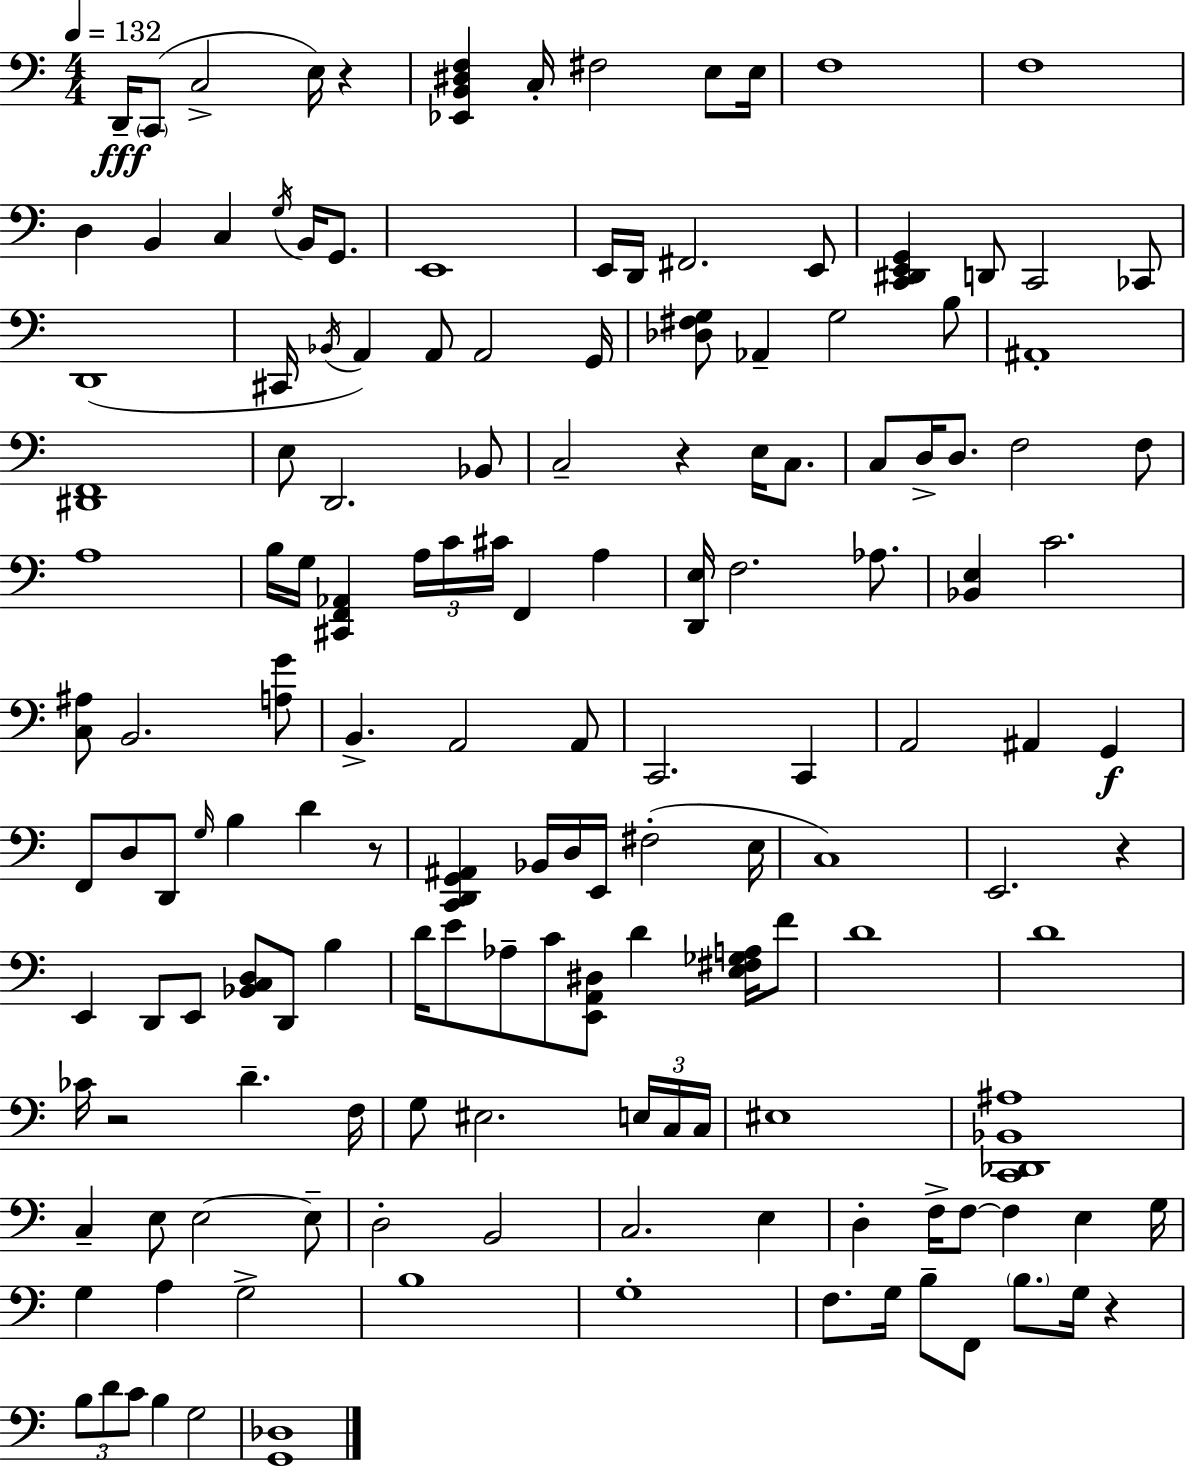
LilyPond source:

{
  \clef bass
  \numericTimeSignature
  \time 4/4
  \key c \major
  \tempo 4 = 132
  d,16--\fff \parenthesize c,8( c2-> e16) r4 | <ees, b, dis f>4 c16-. fis2 e8 e16 | f1 | f1 | \break d4 b,4 c4 \acciaccatura { g16 } b,16 g,8. | e,1 | e,16 d,16 fis,2. e,8 | <c, dis, e, g,>4 d,8 c,2 ces,8 | \break d,1( | cis,16 \acciaccatura { bes,16 } a,4) a,8 a,2 g,16 | <des fis g>8 aes,4-- g2 b8 | ais,1-. | \break <dis, f,>1 | e8 d,2. bes,8 | c2-- r4 e16 c8. | c8 d16-> d8. f2 f8 | \break a1 | b16 g16 <cis, f, aes,>4 \tuplet 3/2 { a16 c'16 cis'16 } f,4 a4 | <d, e>16 f2. aes8. | <bes, e>4 c'2. | \break <c ais>8 b,2. <a g'>8 | b,4.-> a,2 a,8 | c,2. c,4 | a,2 ais,4 g,4\f | \break f,8 d8 d,8 \grace { g16 } b4 d'4 r8 | <c, d, g, ais,>4 bes,16 d16 e,16 fis2-.( e16 | c1) | e,2. r4 | \break e,4 d,8 e,8 <bes, c d>8 d,8 b4 | d'16 e'8 aes8-- c'8 <e, a, dis>8 d'4 <e fis ges a>16 f'8 | d'1 | d'1 | \break ces'16 r2 d'4.-- f16 | g8 eis2. \tuplet 3/2 { e16 c16 c16 } | eis1 | <c, des, bes, ais>1 | \break c4-- e8 e2~ e8-- | d2-. b,2 | c2. e4 | d4-. f16-> f8~ f4 e4 g16 | \break g4 a4 g2-> | b1 | g1-. | f8. g16 b8-- f,8 \parenthesize b8. g16 r4 | \break \tuplet 3/2 { b8 d'8 c'8 } b4 g2 | <g, des>1 | \bar "|."
}